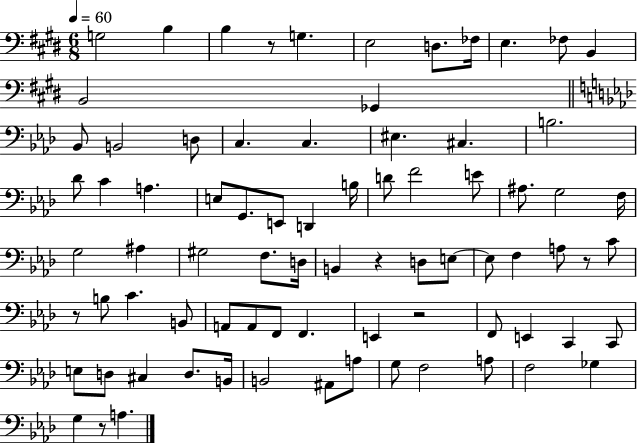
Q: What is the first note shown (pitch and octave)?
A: G3